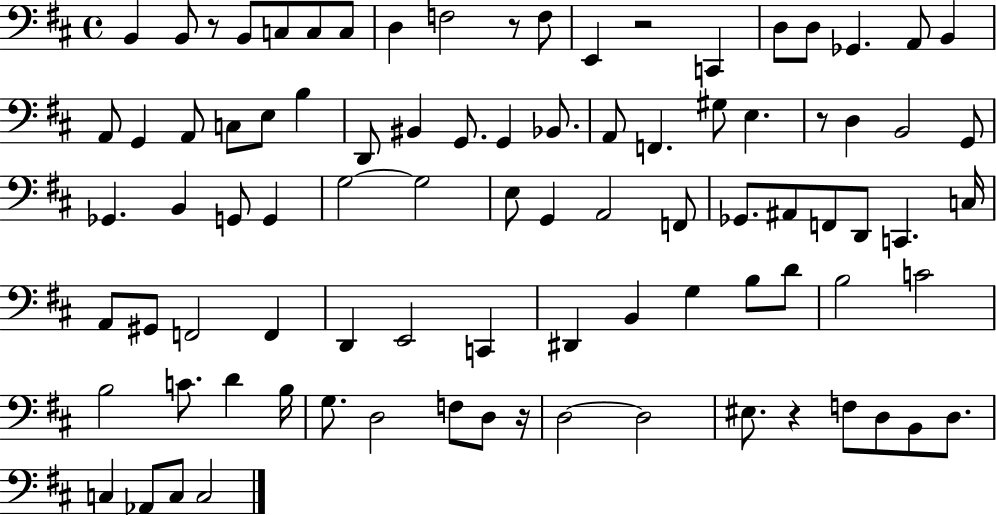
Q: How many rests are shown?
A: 6